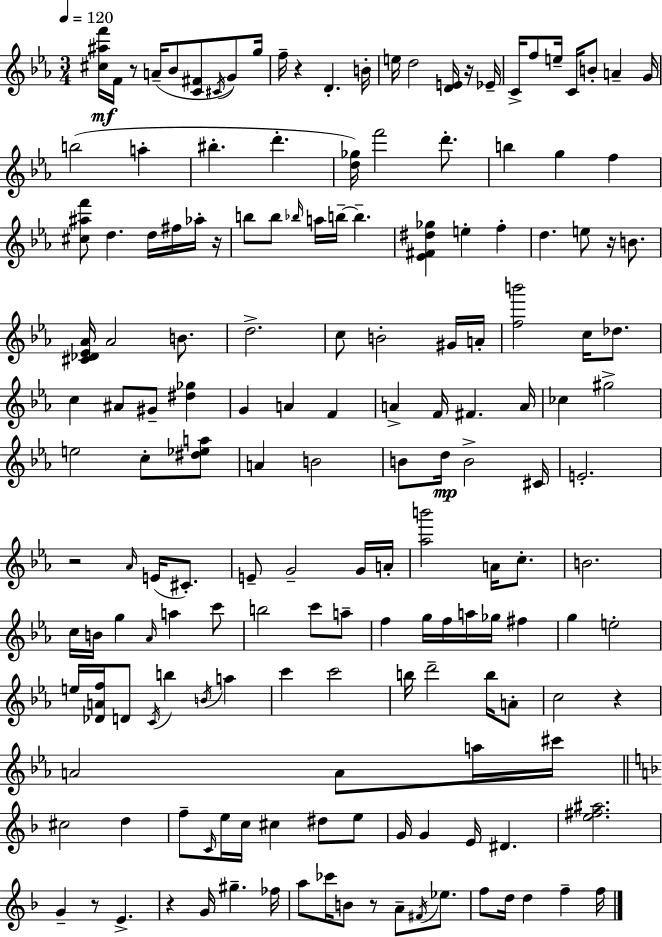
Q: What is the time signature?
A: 3/4